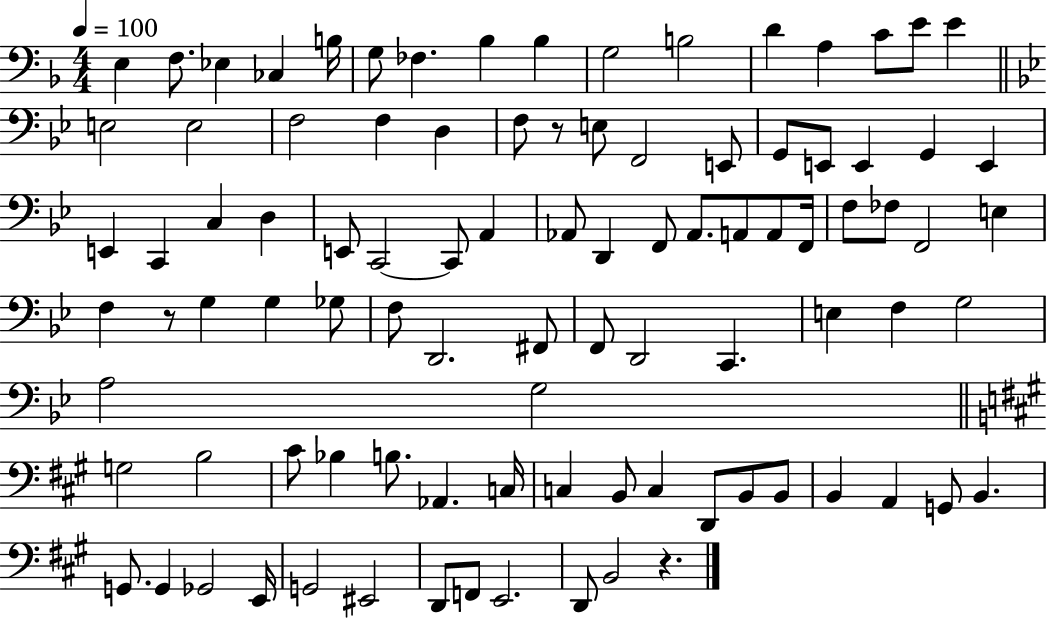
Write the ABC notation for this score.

X:1
T:
M:4/4
L:1/8
Q:1/4=100
K:F clef=bass
E,2 F,3/2 _E,2 _C,2 =B,/2 | G, _F,3 B,2 B,2 | G,4 =B,4 | D2 A,2 C E E2 ||
K:Bb clef=bass
=E,4 =E,4 | F,4 F,2 D,2 | F, z =E, F,,4 =E,, | G,, =E,, =E,,2 G,,2 =E,,2 |
=E,,2 C,,2 C,2 D,2 | =E,, C,,4- C,, A,,2 | _A,, D,,2 F,, _A,,3/2 =A,, =A,, F,,/2 | F, _F, =F,,4 =E,2 |
F,2 z G,2 G,2 _G, | F, D,,6 ^F,, | F,, D,,4 C,,3 | =E,2 F,2 G,4 |
A,4 G,4 ||
K:A clef=bass
=G,4 B,4 | C _B,2 =B,3/2 _A,,3 =C,/2 | =C,2 B,, =C,2 D,, B,, B,, | B,,2 A,,2 =G,, B,,3 |
=G,,3/2 =G,,2 _G,,4 E,,/2 | =G,,4 ^E,,4 | D,, =F,, E,,6 | D,, B,,4 z3 |]